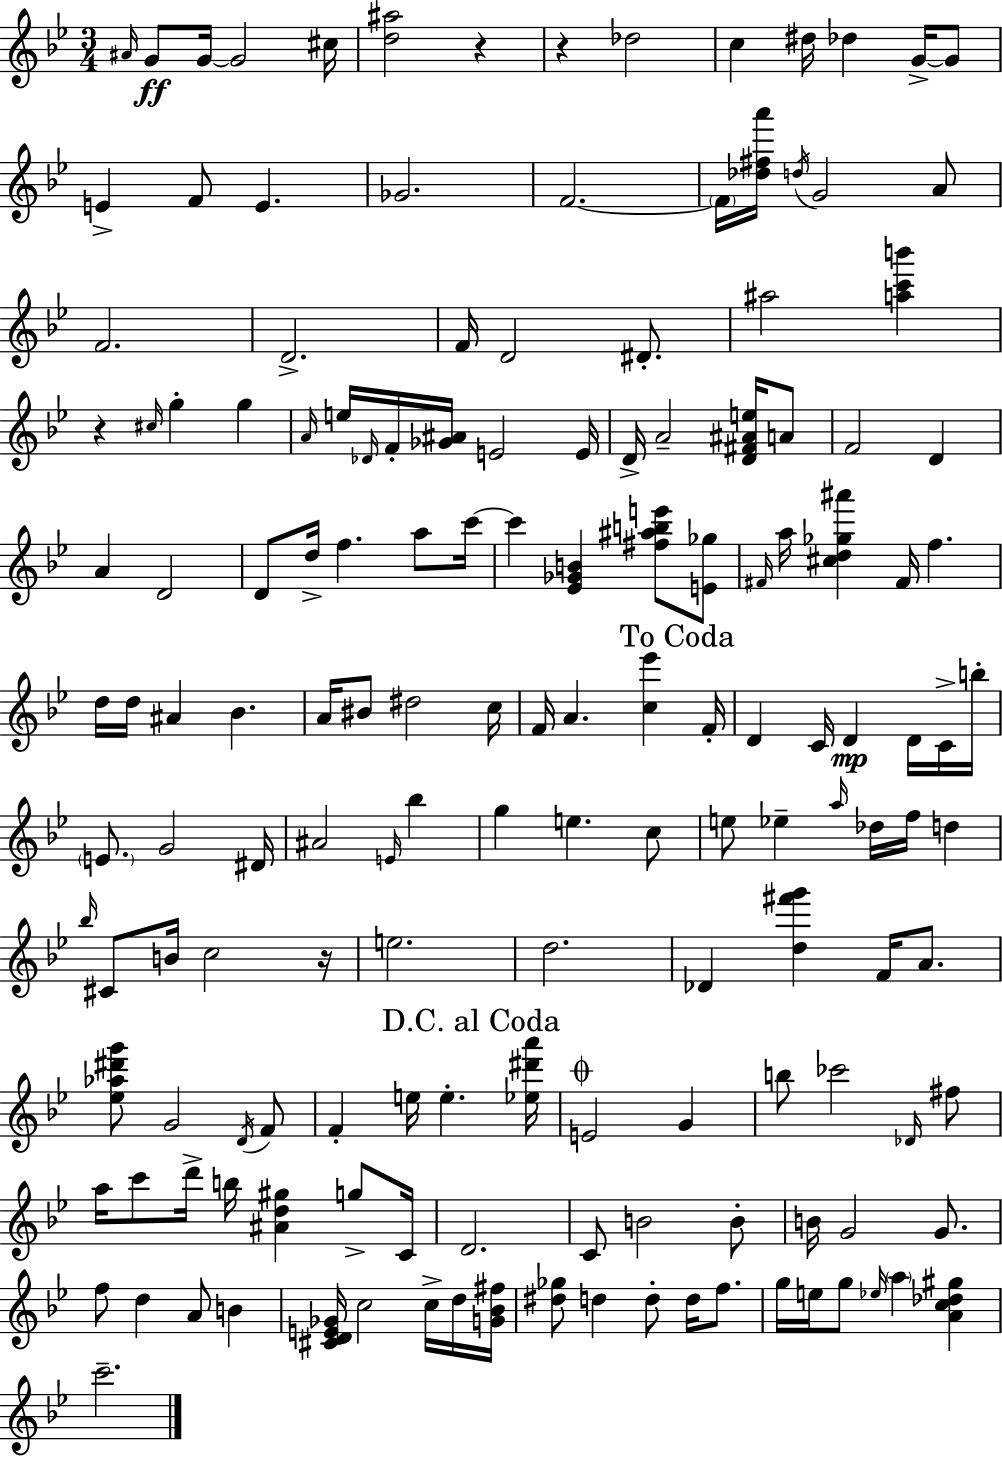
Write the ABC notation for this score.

X:1
T:
M:3/4
L:1/8
K:Bb
{^A/2} !ff!G G/2- G4 ^c/2 | [d^a]4 z2 | z2 _d4 | c2 ^d/2 _d2 !accent!G/2- G |
!accent!=E2 F =E3 | _G6 | F6- | F/2 [_d^fa']/2 {/=d/2} G4 A |
F6 | !accent!D6 | F/2 D4 .^D3/2 | ^a4 [=ac'=b']2 |
z2 {^c/2} .g2 g2 | {A/2} =e/2 {_D/2} .F/2 [_G^A]/2 =E4 =E/2 | !accent!D/2 !tenuto!A4 [D^F^A=e]/2 =A | F4 D2 |
A2 D4 | D !accent!d/2 f3 a c'/2- | c'2 [E_G=B]2 [^f^a=b=e'] [=E_g] | {^F/2} a/2 [^cd_g^a']2 ^F/2 =f3 |
d/2 d/2 ^A2 B3 | A/2 ^B ^d4 c/2 | F/2 A3 [ce']2 .F/2 "^To Coda"| D2 C/2 !mp!D2 D/2 !accent!C/2 .=b/2 |
=E3/2 G4 ^D/2 | ^A4 {=E/2} b2 | g2 =e3 c | =e !tenuto!_e2 {a/2} _d/2 f/2 =d2 |
{b/2} ^C =B/2 =c4 z/2 | =e6 | d6 | _D2 [=d^f'g']2 =F/2 A3/2 |
[e_a^d'g'] G4 {/=D/2} F | .F2 =e/2 .=e3 [_e^d'a']/2 "^D.C. al Coda"| !coda!=E4 G2 | =b _c'4 {_D/2} ^f |
a/2 c' !accent!d'/2 =b/2 [^Ad^g]2 !accent!=g C/2 | D6 | C =B4 .=B | =B/2 G4 G3/2 |
f d2 A =B2 | [^CD=E_G]/2 =c4 !accent!=c/2 d/2 [=GB^f]/2 | [^d_g] =d2 .=d =d/2 f3/2 | g/2 =e/2 g {_e/2} a2 [Ac_d^g]2 |
!tenuto!c'6 |]